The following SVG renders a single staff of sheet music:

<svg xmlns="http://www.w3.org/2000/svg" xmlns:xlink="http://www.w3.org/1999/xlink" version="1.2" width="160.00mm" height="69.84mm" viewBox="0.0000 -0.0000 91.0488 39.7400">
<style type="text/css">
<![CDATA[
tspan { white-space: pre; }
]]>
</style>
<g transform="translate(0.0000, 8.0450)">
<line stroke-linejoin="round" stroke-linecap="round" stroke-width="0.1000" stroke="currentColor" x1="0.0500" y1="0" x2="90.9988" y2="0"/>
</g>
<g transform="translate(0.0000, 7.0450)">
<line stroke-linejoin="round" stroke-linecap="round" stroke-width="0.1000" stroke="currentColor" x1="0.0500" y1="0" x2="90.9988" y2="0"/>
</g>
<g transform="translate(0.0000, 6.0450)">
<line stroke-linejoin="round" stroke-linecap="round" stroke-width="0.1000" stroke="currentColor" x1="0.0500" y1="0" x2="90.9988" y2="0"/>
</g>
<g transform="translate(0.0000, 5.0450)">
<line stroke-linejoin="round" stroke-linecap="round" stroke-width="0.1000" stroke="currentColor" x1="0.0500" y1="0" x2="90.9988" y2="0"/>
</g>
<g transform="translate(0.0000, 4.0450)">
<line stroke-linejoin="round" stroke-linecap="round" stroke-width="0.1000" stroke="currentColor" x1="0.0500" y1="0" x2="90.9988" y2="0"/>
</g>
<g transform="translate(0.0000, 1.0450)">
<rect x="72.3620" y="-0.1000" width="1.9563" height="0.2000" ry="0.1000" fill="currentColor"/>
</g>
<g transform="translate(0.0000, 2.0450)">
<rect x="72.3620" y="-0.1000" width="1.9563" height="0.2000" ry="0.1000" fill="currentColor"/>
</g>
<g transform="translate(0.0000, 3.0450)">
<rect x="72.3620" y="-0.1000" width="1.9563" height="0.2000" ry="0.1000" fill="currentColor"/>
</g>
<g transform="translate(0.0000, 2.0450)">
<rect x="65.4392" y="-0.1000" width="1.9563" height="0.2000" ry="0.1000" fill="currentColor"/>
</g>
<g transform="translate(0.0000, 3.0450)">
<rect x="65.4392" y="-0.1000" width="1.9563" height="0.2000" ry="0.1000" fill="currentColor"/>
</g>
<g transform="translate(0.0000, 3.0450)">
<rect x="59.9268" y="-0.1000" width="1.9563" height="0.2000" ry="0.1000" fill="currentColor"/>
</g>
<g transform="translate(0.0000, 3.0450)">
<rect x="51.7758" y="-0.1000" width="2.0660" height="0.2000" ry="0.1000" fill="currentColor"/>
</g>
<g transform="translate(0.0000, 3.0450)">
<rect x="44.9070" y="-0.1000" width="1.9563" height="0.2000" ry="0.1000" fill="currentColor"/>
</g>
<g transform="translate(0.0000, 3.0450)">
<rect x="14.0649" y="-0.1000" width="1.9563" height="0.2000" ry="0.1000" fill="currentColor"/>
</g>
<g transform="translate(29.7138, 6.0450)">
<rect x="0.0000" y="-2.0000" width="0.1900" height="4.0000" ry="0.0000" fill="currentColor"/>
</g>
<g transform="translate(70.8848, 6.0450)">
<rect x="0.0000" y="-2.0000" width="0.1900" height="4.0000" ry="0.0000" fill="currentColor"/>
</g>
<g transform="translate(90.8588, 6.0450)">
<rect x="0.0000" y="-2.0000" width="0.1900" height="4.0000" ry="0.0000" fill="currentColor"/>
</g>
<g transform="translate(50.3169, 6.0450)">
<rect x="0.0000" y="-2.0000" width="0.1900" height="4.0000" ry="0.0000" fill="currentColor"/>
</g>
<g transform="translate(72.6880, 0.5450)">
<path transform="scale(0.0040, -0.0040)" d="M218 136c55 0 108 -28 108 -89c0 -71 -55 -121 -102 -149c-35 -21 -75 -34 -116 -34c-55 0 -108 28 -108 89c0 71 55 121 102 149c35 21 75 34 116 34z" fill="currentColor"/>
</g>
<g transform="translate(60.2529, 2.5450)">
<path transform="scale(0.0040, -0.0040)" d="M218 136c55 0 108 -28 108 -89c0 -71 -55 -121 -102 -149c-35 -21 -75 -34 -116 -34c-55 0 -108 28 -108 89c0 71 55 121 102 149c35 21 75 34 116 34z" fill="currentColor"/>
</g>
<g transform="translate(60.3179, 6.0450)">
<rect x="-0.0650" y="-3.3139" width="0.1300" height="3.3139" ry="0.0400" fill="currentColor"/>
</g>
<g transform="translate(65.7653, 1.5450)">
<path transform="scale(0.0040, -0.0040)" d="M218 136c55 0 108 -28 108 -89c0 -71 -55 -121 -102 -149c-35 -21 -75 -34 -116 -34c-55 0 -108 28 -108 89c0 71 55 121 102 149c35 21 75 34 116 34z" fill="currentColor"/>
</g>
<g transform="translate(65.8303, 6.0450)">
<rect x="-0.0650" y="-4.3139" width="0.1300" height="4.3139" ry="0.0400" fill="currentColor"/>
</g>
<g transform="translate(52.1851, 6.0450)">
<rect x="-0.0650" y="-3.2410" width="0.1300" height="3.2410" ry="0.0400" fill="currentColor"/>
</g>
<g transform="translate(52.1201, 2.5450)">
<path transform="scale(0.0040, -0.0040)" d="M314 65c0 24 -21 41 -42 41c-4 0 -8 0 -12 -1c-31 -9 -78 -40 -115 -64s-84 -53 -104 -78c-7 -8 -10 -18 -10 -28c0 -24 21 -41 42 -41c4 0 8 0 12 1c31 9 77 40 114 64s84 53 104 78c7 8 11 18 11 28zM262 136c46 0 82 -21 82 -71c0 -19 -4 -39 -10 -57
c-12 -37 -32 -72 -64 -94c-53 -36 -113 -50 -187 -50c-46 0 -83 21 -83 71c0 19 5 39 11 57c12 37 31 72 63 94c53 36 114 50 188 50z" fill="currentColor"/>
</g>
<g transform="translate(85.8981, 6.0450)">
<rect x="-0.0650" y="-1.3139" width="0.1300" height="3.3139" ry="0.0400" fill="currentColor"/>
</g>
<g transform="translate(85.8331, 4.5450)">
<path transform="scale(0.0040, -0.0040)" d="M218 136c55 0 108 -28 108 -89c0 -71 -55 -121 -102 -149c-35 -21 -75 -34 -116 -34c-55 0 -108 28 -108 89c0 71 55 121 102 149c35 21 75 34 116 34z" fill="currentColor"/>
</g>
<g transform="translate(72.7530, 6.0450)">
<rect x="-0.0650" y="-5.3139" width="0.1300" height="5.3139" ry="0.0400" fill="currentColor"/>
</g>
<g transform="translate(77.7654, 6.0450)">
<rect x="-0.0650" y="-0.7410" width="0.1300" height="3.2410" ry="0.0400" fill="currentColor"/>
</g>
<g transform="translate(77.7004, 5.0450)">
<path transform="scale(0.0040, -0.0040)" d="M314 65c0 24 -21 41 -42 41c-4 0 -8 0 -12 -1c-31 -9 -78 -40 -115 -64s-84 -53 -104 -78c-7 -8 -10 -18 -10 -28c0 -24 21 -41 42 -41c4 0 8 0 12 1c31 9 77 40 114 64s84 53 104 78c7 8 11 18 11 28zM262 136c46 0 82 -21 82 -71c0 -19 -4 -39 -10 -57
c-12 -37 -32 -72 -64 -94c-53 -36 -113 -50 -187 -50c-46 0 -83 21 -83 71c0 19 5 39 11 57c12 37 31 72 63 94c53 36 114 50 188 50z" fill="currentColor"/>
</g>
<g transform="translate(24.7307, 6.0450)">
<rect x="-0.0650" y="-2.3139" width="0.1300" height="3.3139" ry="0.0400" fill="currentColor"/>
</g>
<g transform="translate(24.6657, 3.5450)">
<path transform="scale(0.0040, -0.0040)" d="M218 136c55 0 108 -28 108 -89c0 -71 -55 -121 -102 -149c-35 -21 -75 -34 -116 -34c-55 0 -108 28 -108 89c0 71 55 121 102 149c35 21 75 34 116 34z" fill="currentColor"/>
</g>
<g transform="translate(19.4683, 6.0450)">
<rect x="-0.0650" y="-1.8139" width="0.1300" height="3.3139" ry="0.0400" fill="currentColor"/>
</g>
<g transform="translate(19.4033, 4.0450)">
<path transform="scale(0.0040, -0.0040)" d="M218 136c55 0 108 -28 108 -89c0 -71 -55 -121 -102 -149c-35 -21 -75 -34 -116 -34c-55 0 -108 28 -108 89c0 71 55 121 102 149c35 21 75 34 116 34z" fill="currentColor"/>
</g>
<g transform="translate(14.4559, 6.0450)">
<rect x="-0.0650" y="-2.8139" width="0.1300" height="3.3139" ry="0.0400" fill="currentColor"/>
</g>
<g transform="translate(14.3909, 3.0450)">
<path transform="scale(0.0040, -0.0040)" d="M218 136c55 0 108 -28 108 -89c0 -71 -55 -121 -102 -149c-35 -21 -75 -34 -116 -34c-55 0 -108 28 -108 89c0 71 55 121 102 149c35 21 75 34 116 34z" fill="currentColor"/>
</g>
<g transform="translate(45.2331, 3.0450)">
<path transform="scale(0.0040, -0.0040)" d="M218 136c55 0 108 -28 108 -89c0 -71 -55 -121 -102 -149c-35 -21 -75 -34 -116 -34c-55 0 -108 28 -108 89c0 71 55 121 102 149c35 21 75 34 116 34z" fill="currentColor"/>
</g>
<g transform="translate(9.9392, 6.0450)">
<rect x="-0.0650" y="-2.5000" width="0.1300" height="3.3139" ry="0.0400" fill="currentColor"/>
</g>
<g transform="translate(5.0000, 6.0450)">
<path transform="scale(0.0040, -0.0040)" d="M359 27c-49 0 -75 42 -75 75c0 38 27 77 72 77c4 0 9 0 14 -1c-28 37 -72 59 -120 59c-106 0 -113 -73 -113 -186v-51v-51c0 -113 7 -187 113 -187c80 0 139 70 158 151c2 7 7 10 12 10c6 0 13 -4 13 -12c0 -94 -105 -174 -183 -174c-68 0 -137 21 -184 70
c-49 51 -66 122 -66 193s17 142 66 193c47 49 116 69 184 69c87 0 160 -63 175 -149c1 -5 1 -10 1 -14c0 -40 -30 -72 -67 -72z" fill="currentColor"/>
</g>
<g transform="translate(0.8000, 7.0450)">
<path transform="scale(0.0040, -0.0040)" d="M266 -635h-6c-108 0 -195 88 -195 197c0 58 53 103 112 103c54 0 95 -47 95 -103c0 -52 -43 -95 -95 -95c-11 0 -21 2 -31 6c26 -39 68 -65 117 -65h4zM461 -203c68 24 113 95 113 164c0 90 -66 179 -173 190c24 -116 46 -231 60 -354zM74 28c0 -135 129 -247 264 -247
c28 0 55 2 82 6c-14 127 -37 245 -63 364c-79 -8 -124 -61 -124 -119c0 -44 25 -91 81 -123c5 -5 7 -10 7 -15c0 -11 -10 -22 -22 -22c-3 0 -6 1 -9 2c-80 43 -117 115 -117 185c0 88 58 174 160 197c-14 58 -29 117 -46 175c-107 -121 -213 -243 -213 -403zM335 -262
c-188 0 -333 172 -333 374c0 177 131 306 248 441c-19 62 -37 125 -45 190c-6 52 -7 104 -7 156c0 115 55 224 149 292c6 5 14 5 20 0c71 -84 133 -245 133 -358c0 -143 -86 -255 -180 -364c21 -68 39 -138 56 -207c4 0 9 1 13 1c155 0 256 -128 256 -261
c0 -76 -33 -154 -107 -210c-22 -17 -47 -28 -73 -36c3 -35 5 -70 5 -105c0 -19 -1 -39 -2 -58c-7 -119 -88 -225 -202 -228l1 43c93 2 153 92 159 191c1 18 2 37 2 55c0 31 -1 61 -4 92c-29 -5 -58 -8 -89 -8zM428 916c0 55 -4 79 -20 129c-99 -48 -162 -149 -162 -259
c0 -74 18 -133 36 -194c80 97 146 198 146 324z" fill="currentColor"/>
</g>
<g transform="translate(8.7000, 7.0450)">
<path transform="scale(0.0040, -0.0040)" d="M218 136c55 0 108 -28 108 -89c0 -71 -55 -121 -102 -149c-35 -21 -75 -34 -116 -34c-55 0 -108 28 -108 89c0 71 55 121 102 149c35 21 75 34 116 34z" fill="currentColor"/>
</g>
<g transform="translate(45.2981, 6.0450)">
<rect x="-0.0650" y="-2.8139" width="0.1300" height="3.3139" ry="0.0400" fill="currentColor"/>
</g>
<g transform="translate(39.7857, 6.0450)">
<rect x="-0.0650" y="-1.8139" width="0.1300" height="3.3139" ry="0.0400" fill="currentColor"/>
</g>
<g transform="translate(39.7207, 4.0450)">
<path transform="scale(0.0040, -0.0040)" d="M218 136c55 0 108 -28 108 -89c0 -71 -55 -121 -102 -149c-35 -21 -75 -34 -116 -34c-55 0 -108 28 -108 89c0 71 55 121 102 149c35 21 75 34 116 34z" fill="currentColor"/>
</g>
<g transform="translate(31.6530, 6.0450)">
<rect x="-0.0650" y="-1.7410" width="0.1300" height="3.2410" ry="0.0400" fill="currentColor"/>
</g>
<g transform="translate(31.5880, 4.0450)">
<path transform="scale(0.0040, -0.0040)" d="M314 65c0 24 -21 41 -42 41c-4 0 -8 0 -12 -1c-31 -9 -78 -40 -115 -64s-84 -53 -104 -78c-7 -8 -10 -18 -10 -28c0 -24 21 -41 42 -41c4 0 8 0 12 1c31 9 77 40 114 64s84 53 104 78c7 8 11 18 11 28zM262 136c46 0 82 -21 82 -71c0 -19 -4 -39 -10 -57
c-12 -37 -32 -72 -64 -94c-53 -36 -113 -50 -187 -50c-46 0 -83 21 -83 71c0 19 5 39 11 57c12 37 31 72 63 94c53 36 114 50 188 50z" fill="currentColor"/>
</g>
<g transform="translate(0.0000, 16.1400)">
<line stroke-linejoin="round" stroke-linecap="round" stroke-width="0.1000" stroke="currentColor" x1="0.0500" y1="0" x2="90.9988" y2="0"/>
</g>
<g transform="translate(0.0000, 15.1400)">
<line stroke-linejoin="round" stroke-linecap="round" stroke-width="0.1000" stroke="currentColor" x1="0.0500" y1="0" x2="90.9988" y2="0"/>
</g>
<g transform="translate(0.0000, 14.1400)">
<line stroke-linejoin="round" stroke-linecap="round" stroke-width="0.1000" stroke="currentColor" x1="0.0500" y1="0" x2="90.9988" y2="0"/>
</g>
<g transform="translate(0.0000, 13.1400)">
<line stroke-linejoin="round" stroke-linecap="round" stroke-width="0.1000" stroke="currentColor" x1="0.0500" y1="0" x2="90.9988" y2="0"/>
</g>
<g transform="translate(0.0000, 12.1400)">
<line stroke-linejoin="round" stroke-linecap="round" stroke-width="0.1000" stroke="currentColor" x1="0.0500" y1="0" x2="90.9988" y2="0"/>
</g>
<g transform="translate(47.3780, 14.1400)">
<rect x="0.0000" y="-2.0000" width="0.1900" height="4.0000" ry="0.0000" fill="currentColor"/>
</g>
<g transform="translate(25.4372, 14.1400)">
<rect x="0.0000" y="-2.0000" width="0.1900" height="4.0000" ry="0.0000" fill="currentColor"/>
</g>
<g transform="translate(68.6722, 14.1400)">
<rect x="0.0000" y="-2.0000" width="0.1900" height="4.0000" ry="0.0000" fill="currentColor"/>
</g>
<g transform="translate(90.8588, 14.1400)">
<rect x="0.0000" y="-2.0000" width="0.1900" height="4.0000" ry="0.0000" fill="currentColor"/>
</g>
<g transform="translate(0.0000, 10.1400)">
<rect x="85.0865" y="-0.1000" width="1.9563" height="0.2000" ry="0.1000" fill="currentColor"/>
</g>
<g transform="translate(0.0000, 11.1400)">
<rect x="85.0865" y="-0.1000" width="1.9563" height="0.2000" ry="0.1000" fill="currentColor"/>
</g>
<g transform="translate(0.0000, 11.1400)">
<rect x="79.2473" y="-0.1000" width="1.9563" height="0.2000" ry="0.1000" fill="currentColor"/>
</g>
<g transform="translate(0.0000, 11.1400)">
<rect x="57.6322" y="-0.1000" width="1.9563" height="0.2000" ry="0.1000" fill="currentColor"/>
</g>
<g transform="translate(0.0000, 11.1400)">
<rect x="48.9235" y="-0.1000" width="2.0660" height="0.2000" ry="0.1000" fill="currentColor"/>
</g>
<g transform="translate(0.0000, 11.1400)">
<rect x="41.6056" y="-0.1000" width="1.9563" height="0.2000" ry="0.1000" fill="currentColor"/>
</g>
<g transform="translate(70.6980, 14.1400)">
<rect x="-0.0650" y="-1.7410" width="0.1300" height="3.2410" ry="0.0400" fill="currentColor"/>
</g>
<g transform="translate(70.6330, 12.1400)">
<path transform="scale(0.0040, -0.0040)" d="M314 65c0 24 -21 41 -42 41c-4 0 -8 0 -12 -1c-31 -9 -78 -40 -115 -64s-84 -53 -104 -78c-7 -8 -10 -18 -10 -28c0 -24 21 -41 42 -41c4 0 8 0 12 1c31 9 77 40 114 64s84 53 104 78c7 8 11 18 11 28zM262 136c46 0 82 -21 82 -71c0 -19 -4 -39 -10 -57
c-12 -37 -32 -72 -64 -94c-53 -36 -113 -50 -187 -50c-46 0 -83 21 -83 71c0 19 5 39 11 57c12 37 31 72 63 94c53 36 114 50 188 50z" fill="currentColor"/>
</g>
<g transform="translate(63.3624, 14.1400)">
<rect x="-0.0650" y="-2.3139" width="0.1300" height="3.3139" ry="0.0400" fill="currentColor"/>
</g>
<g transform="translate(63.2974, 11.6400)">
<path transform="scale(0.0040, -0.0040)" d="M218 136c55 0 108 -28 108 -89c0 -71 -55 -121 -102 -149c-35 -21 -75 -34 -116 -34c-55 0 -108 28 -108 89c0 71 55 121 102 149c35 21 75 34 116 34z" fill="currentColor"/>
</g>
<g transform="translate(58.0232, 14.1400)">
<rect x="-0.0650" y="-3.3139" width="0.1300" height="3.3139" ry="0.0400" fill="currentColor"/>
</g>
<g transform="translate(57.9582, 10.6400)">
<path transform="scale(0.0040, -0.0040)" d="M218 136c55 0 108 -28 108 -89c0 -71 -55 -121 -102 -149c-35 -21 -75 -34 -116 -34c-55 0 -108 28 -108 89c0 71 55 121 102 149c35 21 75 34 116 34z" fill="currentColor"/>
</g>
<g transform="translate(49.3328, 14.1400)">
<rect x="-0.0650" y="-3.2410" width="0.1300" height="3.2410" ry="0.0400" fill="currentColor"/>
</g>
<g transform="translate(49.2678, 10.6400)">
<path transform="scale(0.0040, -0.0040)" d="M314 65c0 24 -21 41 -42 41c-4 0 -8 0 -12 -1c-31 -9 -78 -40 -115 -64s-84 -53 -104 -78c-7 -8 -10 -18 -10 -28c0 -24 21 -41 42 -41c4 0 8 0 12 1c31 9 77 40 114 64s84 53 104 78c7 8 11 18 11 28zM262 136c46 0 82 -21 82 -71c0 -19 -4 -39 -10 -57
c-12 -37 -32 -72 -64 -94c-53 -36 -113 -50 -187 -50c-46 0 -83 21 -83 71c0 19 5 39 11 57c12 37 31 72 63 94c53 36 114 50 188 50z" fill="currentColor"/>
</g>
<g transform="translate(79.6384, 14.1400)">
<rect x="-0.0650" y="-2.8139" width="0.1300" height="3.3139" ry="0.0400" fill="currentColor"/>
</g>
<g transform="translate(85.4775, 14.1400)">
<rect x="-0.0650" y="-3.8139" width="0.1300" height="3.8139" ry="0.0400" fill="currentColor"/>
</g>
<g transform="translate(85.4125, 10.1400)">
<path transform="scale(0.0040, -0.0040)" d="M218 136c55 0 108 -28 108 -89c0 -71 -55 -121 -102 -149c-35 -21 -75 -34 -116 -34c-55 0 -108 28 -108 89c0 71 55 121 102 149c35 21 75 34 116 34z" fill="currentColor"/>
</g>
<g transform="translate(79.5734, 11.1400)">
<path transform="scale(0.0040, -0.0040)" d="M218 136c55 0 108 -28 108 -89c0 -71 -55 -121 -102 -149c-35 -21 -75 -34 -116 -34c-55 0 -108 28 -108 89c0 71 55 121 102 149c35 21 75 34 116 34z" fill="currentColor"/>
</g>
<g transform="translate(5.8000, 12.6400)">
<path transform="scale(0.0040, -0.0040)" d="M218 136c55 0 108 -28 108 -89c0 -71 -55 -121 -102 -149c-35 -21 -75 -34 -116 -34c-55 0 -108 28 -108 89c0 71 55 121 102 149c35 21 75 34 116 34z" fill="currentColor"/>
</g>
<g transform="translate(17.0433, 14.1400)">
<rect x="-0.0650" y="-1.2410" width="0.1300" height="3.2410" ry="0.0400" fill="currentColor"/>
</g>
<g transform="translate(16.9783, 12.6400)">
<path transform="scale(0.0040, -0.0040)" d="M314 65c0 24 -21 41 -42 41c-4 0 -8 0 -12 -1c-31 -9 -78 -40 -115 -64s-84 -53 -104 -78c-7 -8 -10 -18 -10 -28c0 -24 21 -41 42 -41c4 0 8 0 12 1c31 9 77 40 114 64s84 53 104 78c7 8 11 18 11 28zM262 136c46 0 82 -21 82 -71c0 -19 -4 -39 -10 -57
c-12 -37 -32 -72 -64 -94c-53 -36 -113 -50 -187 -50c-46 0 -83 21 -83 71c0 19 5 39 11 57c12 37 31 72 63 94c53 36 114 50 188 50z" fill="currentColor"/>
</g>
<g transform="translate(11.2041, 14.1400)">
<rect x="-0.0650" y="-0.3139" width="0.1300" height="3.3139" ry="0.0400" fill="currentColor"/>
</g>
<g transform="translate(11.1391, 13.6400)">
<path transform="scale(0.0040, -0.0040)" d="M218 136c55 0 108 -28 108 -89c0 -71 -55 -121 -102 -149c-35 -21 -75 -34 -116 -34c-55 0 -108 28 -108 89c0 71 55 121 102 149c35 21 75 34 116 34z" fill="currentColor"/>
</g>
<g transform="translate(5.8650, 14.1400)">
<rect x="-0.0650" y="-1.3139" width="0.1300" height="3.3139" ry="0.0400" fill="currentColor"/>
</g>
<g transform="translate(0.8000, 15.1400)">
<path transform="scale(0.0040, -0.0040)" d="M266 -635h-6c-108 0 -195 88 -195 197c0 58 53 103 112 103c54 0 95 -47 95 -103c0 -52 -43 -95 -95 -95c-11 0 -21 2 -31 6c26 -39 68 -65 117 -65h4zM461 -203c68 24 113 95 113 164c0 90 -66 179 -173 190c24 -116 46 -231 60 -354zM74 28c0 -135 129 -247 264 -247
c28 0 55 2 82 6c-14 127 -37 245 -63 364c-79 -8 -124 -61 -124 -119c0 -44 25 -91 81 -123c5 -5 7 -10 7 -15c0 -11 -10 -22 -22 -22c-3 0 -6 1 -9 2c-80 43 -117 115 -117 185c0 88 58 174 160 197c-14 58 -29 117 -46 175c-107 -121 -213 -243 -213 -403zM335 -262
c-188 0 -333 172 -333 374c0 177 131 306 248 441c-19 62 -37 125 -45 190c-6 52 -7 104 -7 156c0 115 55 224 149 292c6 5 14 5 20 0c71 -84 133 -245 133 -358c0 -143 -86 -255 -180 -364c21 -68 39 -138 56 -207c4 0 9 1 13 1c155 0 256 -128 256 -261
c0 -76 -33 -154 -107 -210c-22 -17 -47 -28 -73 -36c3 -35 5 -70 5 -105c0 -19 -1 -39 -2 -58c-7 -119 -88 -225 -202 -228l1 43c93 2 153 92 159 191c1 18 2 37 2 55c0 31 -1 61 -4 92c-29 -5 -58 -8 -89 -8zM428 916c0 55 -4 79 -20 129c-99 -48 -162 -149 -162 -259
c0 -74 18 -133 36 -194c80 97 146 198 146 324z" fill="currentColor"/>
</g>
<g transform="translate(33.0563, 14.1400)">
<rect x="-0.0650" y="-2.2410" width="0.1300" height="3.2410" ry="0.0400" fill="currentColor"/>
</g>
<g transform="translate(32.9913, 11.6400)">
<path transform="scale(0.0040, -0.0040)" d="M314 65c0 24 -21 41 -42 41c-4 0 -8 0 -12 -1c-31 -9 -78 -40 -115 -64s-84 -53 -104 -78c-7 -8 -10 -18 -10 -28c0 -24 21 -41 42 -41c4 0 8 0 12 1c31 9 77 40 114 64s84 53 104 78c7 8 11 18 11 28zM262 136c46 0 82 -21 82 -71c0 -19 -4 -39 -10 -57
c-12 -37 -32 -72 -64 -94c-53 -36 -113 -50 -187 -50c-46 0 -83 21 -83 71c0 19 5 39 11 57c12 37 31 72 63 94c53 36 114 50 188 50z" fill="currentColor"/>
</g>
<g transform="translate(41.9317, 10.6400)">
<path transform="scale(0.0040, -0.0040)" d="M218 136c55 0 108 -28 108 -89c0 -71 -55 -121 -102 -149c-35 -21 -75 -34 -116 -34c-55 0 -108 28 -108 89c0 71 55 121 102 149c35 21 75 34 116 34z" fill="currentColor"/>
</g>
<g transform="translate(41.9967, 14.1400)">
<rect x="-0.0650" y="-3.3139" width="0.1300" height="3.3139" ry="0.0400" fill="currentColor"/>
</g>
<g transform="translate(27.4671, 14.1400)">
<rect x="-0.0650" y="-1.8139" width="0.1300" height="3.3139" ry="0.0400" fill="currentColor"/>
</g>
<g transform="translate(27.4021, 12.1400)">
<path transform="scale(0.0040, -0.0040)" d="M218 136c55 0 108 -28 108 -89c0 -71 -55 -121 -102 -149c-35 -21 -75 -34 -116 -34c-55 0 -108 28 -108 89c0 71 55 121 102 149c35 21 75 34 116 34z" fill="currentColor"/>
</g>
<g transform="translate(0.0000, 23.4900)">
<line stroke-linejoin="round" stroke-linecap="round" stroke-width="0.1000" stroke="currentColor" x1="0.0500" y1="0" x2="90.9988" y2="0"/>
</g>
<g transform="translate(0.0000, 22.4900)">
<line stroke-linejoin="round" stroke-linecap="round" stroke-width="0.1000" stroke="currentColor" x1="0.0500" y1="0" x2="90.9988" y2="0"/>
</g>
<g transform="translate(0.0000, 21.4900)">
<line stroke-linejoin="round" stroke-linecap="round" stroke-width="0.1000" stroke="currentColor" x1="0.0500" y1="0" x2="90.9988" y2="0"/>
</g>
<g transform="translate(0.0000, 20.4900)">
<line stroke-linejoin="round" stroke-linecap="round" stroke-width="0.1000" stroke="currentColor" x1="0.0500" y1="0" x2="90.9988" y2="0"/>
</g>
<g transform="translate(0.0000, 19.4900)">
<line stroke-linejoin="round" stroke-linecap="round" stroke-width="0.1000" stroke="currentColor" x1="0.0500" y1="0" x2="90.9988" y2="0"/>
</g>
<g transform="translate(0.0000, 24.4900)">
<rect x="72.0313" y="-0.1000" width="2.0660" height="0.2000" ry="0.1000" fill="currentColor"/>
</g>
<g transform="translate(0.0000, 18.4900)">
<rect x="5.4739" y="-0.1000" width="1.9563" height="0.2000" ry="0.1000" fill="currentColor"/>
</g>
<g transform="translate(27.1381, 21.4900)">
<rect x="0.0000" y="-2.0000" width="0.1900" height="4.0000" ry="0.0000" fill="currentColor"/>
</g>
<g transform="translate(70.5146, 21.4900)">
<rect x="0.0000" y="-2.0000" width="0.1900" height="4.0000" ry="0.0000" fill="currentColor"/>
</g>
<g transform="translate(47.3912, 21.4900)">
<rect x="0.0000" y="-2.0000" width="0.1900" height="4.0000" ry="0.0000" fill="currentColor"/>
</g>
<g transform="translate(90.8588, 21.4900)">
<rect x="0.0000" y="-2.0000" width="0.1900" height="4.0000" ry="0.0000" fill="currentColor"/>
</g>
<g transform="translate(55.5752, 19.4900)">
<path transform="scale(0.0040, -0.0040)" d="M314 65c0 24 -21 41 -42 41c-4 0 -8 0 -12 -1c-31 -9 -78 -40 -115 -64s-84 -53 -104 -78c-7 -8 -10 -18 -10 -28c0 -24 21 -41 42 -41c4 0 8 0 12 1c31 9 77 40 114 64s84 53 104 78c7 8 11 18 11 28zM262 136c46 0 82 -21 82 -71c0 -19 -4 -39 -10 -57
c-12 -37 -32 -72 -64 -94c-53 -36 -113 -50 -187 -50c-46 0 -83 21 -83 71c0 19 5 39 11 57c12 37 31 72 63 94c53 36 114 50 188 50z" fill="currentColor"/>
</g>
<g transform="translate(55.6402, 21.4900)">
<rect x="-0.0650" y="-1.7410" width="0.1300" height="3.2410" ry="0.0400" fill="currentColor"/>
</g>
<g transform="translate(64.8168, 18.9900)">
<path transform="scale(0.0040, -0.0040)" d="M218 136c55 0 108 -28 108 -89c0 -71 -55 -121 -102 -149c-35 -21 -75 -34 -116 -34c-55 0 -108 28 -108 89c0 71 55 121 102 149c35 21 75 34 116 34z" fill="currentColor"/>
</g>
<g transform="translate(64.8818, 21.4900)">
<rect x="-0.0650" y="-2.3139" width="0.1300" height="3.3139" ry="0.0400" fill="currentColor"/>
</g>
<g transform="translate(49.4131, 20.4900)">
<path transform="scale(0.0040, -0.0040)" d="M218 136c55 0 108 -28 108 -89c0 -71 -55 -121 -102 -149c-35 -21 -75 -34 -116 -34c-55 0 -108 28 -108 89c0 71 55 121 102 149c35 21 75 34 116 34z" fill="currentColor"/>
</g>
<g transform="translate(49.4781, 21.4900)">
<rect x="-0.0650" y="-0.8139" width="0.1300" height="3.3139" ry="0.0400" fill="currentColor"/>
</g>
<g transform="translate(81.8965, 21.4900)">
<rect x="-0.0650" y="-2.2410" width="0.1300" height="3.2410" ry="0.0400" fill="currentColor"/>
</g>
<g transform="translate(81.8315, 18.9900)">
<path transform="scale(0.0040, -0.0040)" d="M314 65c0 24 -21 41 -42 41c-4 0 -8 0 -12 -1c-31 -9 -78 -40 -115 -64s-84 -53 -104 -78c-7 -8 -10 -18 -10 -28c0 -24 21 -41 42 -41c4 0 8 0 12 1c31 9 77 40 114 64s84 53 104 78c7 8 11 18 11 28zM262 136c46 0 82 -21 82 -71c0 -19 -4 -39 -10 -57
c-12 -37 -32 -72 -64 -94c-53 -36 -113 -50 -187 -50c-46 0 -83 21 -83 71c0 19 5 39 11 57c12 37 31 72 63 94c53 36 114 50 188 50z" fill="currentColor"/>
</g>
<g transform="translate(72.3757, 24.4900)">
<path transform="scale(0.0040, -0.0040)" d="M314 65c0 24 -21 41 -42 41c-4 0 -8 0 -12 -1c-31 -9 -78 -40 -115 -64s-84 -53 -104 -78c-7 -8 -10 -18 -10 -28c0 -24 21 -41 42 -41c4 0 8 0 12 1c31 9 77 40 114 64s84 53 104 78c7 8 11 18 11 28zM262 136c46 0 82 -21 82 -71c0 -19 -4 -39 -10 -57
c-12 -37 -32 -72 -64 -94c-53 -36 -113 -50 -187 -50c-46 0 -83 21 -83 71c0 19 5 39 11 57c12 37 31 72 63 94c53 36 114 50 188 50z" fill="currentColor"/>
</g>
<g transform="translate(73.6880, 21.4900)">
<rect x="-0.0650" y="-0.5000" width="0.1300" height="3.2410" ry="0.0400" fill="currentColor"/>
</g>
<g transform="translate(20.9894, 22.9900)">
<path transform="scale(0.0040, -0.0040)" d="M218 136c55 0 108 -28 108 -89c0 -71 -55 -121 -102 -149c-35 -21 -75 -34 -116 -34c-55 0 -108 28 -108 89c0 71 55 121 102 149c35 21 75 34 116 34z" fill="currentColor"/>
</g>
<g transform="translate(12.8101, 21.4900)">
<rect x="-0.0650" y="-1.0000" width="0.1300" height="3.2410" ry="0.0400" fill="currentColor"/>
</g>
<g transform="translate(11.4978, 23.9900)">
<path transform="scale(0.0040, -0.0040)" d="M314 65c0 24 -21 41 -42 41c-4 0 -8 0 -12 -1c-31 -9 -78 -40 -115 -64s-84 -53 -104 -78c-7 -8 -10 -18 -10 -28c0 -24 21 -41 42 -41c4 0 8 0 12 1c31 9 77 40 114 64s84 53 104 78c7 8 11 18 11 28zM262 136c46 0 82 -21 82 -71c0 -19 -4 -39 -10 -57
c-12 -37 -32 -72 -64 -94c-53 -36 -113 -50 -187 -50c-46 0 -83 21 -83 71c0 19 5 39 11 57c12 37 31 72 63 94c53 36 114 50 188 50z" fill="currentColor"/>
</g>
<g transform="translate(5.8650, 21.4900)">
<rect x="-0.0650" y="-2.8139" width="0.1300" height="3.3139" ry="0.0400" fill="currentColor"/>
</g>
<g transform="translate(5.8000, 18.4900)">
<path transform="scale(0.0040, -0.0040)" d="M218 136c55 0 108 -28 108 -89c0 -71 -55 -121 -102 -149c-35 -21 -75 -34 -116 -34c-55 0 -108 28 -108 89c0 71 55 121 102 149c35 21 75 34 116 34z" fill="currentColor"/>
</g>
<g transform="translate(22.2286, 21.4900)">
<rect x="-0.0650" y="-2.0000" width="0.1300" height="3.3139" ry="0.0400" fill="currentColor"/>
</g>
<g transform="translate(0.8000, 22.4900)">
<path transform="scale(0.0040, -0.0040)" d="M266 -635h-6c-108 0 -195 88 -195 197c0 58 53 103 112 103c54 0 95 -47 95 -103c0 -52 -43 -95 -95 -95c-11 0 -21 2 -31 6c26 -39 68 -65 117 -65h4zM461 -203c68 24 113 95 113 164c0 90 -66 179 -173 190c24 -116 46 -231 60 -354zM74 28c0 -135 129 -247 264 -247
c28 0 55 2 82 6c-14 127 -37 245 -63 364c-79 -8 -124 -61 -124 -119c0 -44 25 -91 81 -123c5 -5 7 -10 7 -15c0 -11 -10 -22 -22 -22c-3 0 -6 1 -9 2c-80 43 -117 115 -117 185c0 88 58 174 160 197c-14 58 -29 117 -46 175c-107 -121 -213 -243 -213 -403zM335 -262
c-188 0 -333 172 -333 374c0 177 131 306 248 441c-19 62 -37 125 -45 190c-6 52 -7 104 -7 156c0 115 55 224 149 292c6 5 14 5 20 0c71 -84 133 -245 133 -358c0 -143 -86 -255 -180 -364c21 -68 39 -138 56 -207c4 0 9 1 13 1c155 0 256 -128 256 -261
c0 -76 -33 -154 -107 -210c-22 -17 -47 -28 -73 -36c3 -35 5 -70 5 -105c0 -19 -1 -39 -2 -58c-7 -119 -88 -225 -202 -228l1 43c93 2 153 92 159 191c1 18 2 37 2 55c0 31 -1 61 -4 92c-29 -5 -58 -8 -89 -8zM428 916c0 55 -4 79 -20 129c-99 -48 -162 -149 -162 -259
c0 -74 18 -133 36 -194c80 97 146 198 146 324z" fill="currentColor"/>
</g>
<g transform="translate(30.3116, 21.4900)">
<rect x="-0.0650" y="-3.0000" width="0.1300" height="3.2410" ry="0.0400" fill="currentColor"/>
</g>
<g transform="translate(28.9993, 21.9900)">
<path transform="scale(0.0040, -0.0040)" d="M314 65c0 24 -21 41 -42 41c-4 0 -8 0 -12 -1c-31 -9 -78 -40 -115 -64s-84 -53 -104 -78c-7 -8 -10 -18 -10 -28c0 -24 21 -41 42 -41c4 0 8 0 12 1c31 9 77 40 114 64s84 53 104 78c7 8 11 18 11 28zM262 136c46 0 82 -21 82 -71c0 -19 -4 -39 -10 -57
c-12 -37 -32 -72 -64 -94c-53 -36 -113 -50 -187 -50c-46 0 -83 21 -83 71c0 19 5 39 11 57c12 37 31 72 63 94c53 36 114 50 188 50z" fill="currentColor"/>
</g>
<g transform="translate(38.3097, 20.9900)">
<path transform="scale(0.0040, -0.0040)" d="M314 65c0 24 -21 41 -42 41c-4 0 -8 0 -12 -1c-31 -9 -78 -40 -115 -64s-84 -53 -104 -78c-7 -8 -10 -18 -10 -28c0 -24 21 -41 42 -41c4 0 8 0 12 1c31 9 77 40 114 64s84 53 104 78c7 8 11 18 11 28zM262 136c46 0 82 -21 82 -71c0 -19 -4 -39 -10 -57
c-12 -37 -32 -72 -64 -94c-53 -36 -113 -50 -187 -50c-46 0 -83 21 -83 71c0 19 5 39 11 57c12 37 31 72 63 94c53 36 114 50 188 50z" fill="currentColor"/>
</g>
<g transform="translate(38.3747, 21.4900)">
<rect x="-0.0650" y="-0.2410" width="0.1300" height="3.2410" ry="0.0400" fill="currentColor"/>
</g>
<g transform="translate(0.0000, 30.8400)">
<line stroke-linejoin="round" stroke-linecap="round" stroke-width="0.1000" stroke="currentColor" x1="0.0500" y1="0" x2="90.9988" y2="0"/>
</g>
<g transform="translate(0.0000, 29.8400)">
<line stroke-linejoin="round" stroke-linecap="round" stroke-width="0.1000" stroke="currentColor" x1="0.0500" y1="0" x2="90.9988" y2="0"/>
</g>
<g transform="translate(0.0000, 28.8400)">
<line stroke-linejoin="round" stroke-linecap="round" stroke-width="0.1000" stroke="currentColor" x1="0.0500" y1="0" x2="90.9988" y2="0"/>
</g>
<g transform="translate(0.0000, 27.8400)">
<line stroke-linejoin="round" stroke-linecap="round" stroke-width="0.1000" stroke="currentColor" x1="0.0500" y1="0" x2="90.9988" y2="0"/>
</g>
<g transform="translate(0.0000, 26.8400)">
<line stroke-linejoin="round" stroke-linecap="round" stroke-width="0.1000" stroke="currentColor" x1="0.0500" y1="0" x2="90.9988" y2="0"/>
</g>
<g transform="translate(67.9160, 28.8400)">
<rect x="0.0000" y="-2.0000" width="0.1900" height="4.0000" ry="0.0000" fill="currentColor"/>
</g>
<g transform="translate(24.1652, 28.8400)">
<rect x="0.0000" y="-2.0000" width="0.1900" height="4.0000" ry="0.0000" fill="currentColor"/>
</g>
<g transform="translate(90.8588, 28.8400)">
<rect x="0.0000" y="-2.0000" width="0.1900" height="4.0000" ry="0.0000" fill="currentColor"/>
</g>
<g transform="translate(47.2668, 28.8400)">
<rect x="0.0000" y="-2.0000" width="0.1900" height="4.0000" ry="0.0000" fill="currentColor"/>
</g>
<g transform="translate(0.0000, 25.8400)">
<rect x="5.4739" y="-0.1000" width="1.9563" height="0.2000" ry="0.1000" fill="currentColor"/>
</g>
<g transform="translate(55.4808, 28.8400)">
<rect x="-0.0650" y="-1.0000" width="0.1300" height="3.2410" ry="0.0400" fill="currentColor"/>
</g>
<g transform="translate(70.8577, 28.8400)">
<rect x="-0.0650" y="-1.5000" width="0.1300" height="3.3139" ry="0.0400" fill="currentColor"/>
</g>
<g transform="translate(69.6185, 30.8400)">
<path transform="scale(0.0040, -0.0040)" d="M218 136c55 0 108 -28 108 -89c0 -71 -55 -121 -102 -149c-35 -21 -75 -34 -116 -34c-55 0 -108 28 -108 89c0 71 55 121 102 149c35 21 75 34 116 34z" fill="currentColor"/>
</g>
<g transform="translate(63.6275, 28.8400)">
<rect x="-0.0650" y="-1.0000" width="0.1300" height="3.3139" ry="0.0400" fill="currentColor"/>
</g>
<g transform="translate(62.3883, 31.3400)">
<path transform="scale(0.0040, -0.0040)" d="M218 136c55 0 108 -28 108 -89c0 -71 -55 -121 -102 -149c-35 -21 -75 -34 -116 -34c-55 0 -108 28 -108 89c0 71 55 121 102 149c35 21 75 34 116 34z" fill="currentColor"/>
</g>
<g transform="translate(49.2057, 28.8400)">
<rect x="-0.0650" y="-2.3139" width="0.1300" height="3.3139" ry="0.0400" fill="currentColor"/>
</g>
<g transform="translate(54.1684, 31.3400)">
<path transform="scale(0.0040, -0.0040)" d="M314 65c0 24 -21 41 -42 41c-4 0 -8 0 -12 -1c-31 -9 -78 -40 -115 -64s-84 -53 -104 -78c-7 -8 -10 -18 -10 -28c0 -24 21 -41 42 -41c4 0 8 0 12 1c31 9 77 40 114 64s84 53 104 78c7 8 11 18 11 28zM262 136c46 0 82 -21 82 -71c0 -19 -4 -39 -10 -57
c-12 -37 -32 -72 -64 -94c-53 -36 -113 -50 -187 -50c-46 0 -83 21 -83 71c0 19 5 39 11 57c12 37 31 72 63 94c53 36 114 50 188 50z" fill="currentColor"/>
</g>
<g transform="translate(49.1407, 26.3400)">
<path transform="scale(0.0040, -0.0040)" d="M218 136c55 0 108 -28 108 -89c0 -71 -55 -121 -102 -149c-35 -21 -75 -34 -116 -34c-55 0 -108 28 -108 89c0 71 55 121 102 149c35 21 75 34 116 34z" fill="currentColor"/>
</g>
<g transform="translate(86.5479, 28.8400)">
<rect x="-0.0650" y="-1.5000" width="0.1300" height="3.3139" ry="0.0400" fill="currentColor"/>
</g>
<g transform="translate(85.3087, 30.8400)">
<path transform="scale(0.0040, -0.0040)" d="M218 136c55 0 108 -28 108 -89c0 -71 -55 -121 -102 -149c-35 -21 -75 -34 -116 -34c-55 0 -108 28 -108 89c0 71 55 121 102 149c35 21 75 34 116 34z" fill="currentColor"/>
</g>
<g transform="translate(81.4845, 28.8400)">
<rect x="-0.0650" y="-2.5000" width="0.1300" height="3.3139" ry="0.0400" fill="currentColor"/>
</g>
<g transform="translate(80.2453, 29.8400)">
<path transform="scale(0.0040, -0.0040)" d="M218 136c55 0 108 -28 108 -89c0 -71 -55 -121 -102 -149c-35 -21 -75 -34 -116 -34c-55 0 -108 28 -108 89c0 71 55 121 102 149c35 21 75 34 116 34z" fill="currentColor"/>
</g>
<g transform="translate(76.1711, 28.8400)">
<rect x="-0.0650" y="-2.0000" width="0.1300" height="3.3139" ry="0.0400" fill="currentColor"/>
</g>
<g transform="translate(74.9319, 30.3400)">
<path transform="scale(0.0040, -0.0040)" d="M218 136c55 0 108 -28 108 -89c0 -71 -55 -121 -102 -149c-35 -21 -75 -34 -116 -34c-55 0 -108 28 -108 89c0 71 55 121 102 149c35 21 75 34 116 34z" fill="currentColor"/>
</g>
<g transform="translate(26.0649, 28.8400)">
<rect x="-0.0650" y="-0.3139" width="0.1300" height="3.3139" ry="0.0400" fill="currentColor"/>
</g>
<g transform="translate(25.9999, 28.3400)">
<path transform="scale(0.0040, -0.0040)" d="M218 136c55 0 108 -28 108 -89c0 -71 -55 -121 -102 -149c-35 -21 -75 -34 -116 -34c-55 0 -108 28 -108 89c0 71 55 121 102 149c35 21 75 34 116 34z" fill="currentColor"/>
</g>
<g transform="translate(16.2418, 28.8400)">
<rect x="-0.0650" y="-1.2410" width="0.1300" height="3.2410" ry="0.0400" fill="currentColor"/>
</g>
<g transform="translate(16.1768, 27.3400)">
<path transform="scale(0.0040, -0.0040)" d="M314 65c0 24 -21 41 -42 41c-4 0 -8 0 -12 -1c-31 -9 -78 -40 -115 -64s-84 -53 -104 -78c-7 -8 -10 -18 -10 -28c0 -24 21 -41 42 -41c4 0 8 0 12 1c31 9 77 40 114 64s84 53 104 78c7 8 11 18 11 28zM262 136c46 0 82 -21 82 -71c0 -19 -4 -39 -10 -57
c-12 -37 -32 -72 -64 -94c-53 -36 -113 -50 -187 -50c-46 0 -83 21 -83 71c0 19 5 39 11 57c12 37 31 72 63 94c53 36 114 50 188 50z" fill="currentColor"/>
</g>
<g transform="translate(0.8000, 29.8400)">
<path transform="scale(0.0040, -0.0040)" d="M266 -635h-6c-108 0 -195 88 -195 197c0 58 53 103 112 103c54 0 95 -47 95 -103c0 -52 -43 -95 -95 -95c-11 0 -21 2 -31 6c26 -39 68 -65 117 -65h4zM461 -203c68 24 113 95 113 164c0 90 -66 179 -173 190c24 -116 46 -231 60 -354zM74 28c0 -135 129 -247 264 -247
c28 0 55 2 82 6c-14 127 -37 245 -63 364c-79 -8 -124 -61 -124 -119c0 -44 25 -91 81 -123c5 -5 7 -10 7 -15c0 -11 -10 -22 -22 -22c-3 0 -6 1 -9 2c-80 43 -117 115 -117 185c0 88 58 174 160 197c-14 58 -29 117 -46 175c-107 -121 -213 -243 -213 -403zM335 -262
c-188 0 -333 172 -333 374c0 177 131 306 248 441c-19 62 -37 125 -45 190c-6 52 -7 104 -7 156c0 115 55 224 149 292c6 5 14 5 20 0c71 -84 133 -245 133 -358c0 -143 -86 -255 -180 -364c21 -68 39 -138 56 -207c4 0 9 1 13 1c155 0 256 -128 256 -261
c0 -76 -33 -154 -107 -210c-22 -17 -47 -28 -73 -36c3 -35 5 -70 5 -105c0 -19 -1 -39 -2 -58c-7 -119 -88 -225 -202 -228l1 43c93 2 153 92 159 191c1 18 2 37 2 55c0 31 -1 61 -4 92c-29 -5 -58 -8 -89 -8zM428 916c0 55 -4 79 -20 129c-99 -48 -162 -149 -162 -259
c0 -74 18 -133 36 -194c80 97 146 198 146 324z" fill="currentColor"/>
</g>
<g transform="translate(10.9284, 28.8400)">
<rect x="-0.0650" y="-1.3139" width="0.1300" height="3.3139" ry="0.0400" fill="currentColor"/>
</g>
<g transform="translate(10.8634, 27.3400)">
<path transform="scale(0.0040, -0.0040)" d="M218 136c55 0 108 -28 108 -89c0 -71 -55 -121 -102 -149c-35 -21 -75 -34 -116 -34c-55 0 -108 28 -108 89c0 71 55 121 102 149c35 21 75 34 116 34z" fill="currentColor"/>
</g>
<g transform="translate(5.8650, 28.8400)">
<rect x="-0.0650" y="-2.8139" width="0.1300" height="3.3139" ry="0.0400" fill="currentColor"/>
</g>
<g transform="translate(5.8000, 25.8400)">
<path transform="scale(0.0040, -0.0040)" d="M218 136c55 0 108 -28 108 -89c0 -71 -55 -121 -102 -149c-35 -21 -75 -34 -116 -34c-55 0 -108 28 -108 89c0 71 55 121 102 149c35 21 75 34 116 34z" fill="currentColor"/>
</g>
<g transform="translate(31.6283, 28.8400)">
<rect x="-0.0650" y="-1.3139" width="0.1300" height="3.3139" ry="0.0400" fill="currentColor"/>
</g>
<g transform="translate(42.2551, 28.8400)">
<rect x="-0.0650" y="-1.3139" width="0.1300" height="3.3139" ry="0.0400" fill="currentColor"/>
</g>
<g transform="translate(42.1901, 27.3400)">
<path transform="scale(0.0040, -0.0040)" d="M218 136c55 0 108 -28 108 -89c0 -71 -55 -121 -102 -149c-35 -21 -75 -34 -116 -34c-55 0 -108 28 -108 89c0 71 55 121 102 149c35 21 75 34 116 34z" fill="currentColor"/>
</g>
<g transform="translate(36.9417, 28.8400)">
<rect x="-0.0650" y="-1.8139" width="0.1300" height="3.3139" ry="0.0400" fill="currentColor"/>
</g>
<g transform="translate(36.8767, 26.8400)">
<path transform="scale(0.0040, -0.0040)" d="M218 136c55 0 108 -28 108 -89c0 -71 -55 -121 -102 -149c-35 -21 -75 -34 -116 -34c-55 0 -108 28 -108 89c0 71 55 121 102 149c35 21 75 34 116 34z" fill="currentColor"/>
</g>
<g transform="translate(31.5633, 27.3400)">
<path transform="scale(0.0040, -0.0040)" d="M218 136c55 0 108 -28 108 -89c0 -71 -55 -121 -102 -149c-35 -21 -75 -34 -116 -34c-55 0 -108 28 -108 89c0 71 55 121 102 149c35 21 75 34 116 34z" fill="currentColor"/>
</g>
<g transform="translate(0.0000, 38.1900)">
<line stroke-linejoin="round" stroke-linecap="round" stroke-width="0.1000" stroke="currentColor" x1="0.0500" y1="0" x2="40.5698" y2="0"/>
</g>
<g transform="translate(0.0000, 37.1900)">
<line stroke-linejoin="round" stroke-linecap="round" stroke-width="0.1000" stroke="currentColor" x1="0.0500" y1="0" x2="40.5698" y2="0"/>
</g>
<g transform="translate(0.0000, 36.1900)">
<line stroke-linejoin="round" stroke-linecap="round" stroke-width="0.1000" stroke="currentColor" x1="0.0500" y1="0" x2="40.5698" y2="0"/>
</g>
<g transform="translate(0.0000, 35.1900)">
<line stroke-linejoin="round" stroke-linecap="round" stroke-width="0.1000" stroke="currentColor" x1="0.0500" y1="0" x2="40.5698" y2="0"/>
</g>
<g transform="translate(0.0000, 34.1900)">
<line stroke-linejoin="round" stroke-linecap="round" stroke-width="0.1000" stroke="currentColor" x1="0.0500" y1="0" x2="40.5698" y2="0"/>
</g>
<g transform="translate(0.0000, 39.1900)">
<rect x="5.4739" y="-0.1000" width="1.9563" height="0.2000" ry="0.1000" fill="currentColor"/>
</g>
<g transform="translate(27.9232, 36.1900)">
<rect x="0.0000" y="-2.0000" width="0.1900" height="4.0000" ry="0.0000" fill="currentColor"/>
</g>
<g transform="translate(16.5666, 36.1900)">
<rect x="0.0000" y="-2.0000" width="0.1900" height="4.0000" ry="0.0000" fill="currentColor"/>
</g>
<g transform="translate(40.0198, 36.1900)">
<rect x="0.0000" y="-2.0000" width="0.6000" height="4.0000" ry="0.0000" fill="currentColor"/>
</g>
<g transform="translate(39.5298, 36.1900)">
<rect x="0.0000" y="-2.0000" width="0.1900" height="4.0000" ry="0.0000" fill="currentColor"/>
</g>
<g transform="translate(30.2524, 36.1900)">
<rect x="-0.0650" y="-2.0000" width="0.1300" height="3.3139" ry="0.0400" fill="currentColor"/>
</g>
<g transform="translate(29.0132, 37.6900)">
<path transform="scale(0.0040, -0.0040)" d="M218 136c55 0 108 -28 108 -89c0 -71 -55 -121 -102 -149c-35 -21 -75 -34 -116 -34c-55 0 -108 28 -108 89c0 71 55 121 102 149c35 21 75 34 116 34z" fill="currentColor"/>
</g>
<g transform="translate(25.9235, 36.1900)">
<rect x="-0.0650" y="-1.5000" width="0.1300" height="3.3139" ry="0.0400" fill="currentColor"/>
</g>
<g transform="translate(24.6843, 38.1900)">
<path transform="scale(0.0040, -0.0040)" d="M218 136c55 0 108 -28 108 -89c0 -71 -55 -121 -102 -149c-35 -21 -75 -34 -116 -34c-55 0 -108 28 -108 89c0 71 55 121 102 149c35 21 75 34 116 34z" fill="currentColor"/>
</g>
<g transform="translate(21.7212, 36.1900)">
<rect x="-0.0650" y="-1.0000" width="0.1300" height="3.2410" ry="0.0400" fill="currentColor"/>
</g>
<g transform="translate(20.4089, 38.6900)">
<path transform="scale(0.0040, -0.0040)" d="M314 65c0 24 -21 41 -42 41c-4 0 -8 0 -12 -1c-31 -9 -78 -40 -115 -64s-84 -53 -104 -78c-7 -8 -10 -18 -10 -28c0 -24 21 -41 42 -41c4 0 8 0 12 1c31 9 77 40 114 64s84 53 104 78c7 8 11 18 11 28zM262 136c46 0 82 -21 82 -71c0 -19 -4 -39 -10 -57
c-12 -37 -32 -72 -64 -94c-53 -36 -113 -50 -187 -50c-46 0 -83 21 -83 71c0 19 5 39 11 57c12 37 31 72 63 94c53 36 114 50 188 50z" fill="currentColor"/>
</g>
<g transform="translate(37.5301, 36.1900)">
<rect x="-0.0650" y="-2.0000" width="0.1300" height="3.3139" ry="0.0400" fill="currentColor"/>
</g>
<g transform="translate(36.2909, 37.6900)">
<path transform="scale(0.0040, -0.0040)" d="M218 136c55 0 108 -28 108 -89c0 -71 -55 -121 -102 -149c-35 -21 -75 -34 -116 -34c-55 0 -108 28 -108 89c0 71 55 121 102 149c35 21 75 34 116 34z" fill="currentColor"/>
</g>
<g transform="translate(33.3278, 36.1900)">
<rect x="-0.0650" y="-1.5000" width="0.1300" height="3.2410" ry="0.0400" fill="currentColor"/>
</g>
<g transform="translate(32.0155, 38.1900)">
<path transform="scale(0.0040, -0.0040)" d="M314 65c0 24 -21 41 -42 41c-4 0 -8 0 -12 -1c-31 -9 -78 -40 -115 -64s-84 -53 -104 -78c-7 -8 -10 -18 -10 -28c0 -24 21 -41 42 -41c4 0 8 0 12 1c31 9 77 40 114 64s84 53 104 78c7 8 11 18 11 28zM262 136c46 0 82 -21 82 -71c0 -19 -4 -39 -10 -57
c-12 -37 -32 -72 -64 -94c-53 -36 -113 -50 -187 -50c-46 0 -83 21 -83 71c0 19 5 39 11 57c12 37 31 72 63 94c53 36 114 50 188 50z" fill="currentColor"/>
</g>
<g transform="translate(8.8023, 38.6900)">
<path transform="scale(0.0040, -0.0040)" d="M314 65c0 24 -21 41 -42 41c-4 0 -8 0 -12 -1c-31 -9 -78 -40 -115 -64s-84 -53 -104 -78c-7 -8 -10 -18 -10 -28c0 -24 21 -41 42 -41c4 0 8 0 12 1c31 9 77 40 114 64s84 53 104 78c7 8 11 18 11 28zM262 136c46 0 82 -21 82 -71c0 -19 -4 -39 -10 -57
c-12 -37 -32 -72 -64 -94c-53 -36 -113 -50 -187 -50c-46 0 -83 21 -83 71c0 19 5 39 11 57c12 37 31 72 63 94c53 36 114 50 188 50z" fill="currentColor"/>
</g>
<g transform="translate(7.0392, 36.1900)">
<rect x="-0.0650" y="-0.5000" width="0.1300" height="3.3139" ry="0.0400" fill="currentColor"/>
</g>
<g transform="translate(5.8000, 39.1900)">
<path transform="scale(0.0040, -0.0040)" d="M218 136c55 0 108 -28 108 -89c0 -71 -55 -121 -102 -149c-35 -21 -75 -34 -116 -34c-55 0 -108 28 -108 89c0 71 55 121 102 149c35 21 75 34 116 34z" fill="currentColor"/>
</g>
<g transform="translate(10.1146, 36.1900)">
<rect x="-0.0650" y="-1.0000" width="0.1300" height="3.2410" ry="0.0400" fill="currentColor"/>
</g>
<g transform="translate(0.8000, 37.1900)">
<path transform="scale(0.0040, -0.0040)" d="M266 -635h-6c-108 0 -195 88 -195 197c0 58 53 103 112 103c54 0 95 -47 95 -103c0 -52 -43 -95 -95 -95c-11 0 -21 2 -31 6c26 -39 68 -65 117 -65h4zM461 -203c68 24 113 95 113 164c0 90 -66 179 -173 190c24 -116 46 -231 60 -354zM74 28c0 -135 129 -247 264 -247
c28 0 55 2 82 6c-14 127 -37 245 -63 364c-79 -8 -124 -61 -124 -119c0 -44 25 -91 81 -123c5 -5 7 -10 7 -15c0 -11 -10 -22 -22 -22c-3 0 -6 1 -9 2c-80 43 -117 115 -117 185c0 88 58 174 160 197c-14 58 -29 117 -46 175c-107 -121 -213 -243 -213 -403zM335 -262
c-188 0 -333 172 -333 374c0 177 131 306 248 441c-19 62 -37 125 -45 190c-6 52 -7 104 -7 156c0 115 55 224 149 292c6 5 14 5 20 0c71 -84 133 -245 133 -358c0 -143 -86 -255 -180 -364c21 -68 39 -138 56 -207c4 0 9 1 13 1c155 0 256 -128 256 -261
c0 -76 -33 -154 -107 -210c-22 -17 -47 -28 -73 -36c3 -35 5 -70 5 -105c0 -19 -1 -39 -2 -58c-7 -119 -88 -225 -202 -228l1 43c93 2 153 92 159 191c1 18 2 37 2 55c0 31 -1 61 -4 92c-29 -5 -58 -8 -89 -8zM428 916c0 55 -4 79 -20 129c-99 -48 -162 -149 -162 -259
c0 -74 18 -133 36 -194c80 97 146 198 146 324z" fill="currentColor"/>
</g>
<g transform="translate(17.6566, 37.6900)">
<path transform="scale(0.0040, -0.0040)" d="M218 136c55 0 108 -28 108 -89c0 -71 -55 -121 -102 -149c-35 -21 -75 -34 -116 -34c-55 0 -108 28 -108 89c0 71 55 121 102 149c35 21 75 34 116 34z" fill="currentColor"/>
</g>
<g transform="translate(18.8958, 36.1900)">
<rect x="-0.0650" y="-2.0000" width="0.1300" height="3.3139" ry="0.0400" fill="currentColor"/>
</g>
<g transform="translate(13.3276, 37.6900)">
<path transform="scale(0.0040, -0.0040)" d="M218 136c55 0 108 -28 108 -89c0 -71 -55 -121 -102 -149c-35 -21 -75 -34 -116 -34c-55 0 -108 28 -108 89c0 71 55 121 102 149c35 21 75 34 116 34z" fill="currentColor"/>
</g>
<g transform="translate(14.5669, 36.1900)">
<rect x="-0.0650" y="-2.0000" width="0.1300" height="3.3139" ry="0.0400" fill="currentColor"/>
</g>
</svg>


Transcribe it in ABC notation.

X:1
T:
M:C
L:1/8
K:C
G2 a2 f2 g2 | f4 f2 a2 | b4 b2 d'2 | f'2 d4 e2 |
e2 c2 e4 | f2 g4 b2 | b4 b2 g2 | f4 a2 c'2 |
a2 D4 F2 | A4 c4 | d2 f4 g2 | C4 g4 |
a2 e2 e4 | c2 e2 f2 e2 | g2 D4 D2 | E2 F2 G2 E2 |
C2 D4 F2 | F2 D4 E2 | F2 E4 F2 |]